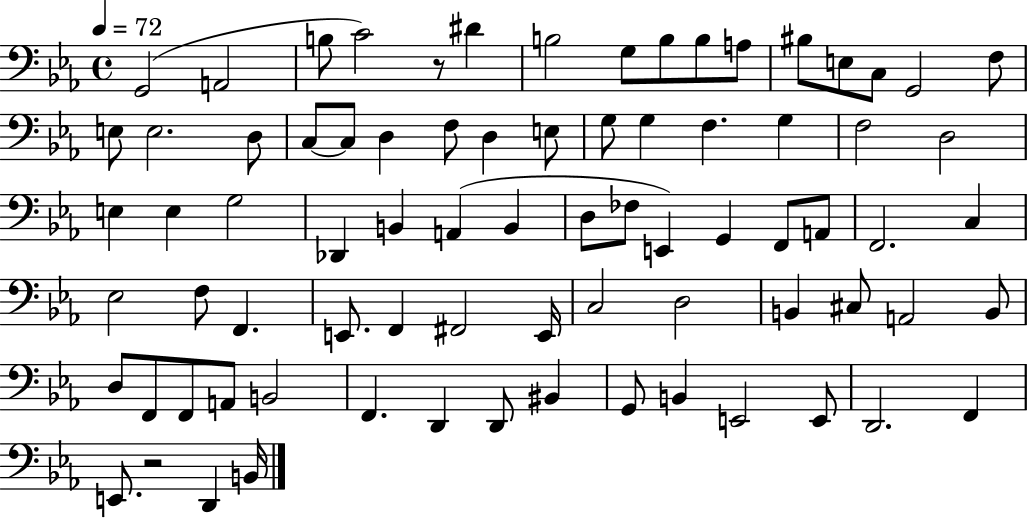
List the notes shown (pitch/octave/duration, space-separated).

G2/h A2/h B3/e C4/h R/e D#4/q B3/h G3/e B3/e B3/e A3/e B#3/e E3/e C3/e G2/h F3/e E3/e E3/h. D3/e C3/e C3/e D3/q F3/e D3/q E3/e G3/e G3/q F3/q. G3/q F3/h D3/h E3/q E3/q G3/h Db2/q B2/q A2/q B2/q D3/e Fb3/e E2/q G2/q F2/e A2/e F2/h. C3/q Eb3/h F3/e F2/q. E2/e. F2/q F#2/h E2/s C3/h D3/h B2/q C#3/e A2/h B2/e D3/e F2/e F2/e A2/e B2/h F2/q. D2/q D2/e B#2/q G2/e B2/q E2/h E2/e D2/h. F2/q E2/e. R/h D2/q B2/s